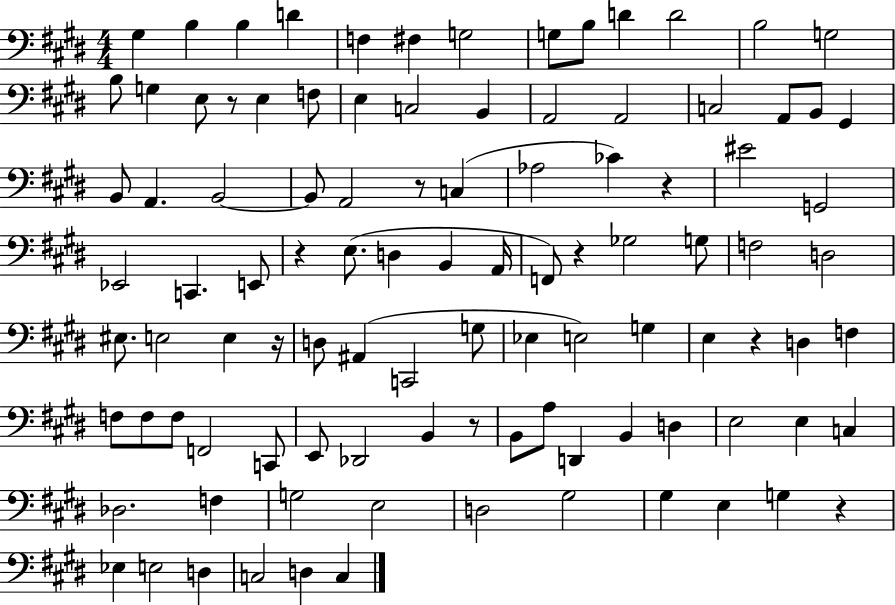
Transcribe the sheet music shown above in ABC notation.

X:1
T:
M:4/4
L:1/8
K:E clef=bass
G,2 B,2 B,2 =D2 | =F,2 ^F,2 =G,4 | =G, B, =D2 =D4 | B,4 =G,4 |
B, =G,2 E, z E,2 =F, | E,2 =C,4 B,,2 | A,,4 A,,4 | =C,4 A,, B,, G,,2 |
B,, A,,3 B,,4- | B,, A,,4 z (=C,2 | _A,4 _C2) z2 | ^E4 =G,,4 |
_E,,4 =C,,3 =E,, | z2 (E,3/2 =D,2 B,,2 A,,/2 | =F,,) z2 _G,4 =G, | =F,4 =D,4 |
^E,3/2 =E,4 =E,2 z/2 | =D, (^A,,2 =C,,4 =G, | _E,2 =E,4) =G,2 | E,2 z2 =D,2 =F,2 |
=F, =F, =F, =F,,4 =C,, | E,, _D,,4 B,,2 z | B,, A, =D,,2 B,,2 =D,2 | E,4 E,2 =C,2 |
_D,6 =F,2 | =G,4 E,4 | =D,4 G,4 | G,2 E,2 =G,2 z2 |
_E,2 =E,4 =D,2 | =C,4 =D,2 =C,2 |]